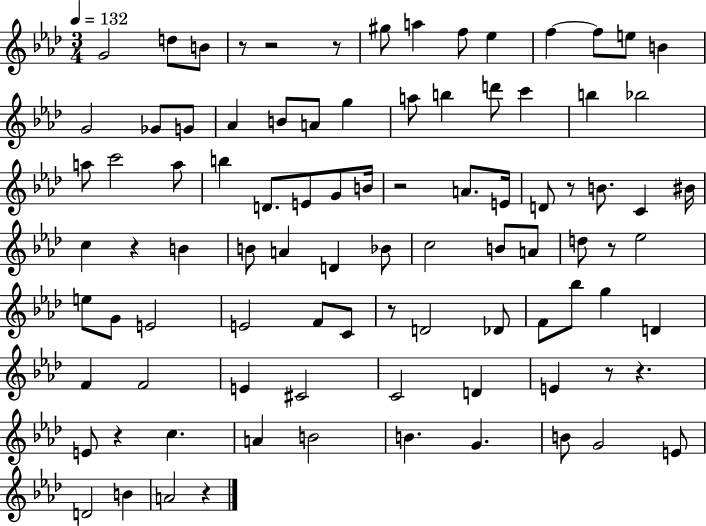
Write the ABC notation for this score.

X:1
T:
M:3/4
L:1/8
Q:1/4=132
K:Ab
G4 =d =B | z z4 z | ^g =a2 f e2 | f2- f =e =B2 |
G4 _G =G | A2 =B =A g2 | =a =b2 =d' c'2 | =b2 _b4 |
=a c'4 =a | =b2 =D3/2 =E G =B/2 | z4 =A3/2 =E/2 | =D z =B3/2 C2 ^B/2 |
c2 z2 =B2 | =B =A2 =D2 _B | c4 =B =A | =d z e4 |
=e G =E4 | =E4 F C | z =D4 _D | F b g2 =D2 |
F2 F4 | =E2 ^C4 | C4 =D2 | =E2 z z3 |
=E z2 c3 | =A2 =B4 | =B3 G3 | =B G4 =E |
=D4 =B2 | =A4 z2 |]